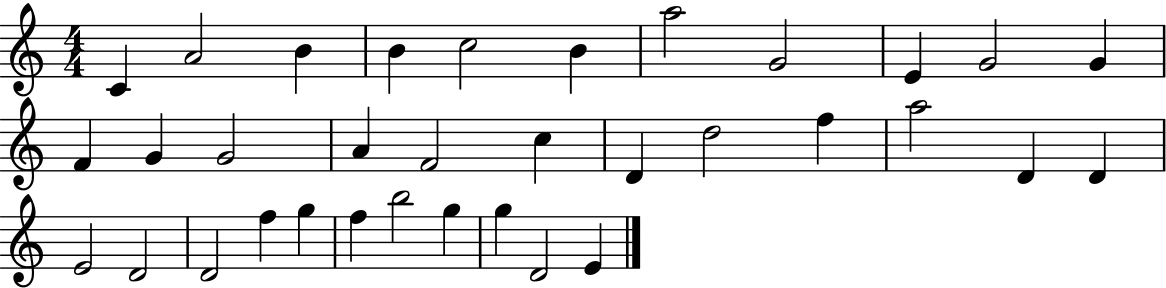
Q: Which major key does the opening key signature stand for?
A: C major